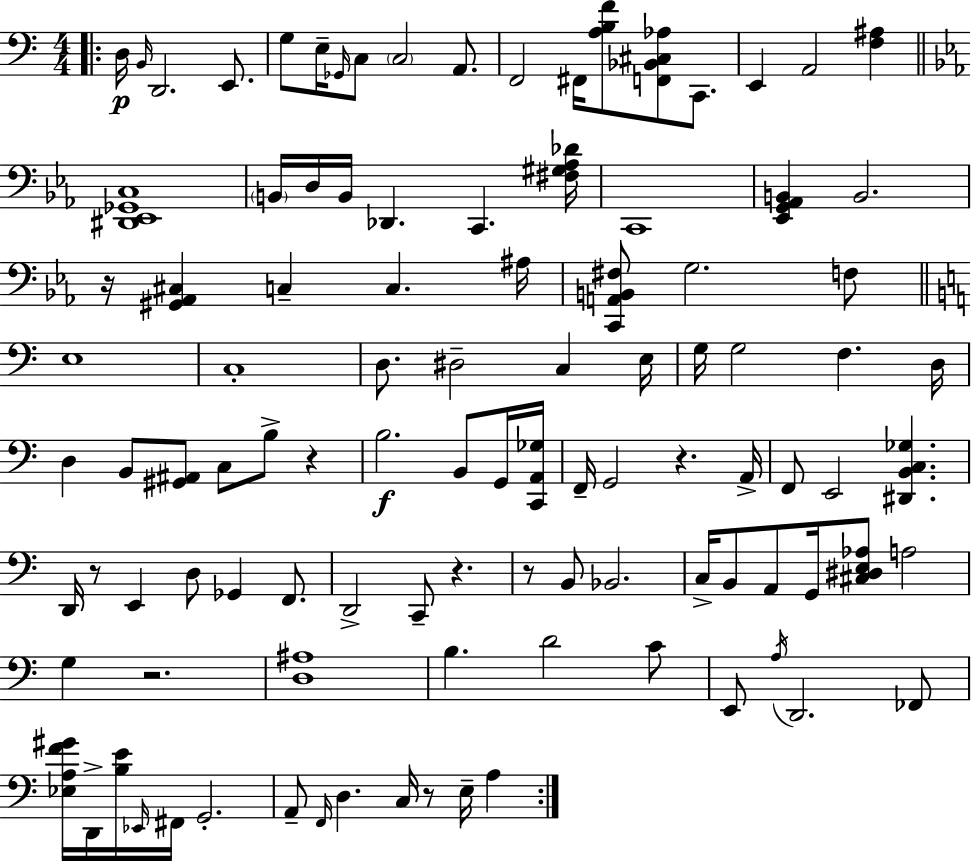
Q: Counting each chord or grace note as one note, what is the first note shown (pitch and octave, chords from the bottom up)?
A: D3